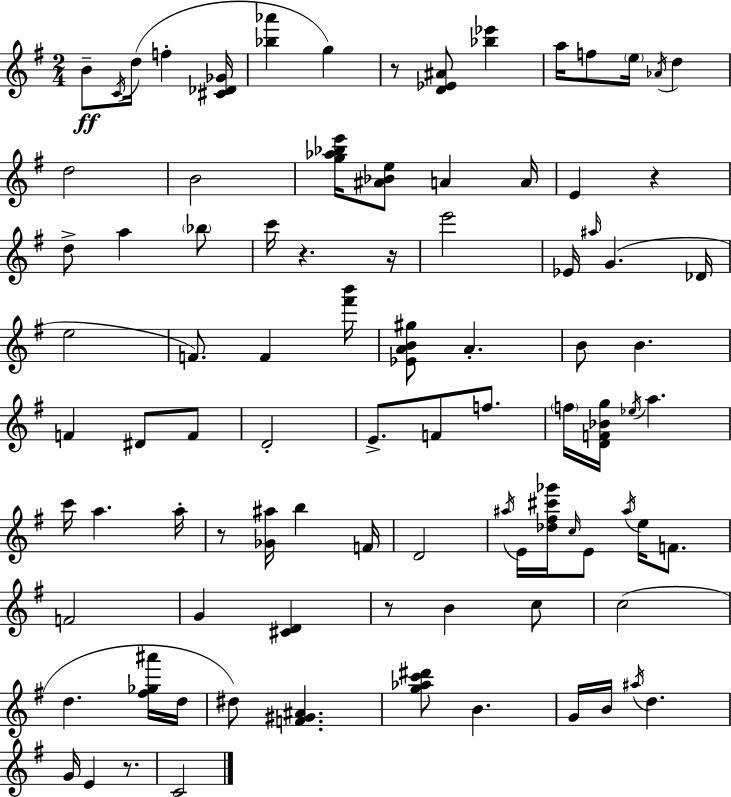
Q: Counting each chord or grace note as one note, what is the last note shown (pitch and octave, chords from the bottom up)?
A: C4